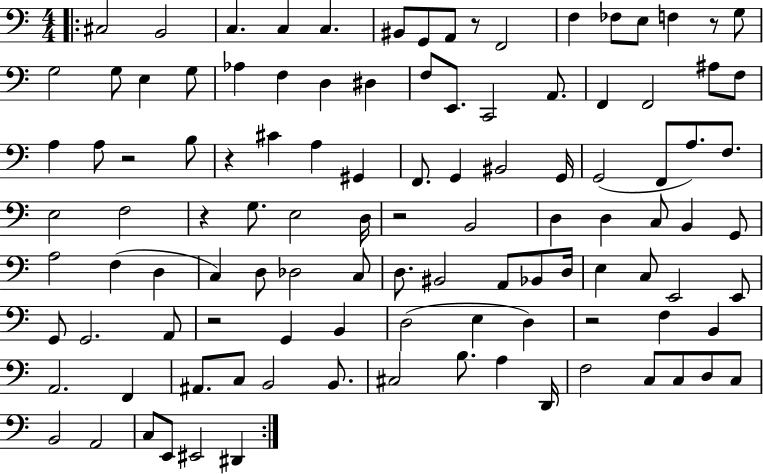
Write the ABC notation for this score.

X:1
T:
M:4/4
L:1/8
K:C clef=bass
|: ^C,4 B,,4 | C,3 C,2 C,3 | ^B,, G,, A,, z F,,4 | F,2 _F, E, =F,2 z G, |
G,4 G, E,2 G, | _A,2 F,2 D,2 ^D,2 | F, E,,3/2 C,,4 A,,3/2 | F,,2 F,,4 ^A, F, |
A,2 A, z4 B, | z2 ^C2 A,2 ^G,,2 | F,,3/2 G,,2 ^B,,4 G,,/2 | (G,,4 F,, A,3/2) F,3/2 |
E,4 F,4 | z2 G,3/2 E,4 D,/2 | z4 B,,4 | D,2 D,2 C, B,,2 G,, |
A,4 (F,2 D,2 | C,2) D, _D,4 C, | D,3/2 ^B,,4 A,, _B,, D,/2 | E,2 C, E,,4 E,, |
G,, G,,6 A,, | z4 G,,2 B,,2 | (D,4 E,2 D,2) | z4 F,2 B,,2 |
A,,6 F,,2 | ^A,,3/2 C, B,,4 B,,3/2 | ^C,4 B,3/2 A,2 D,,/2 | F,4 C, C, D, C, |
B,,4 A,,4 | C, E,, ^E,,4 ^D,,2 :|